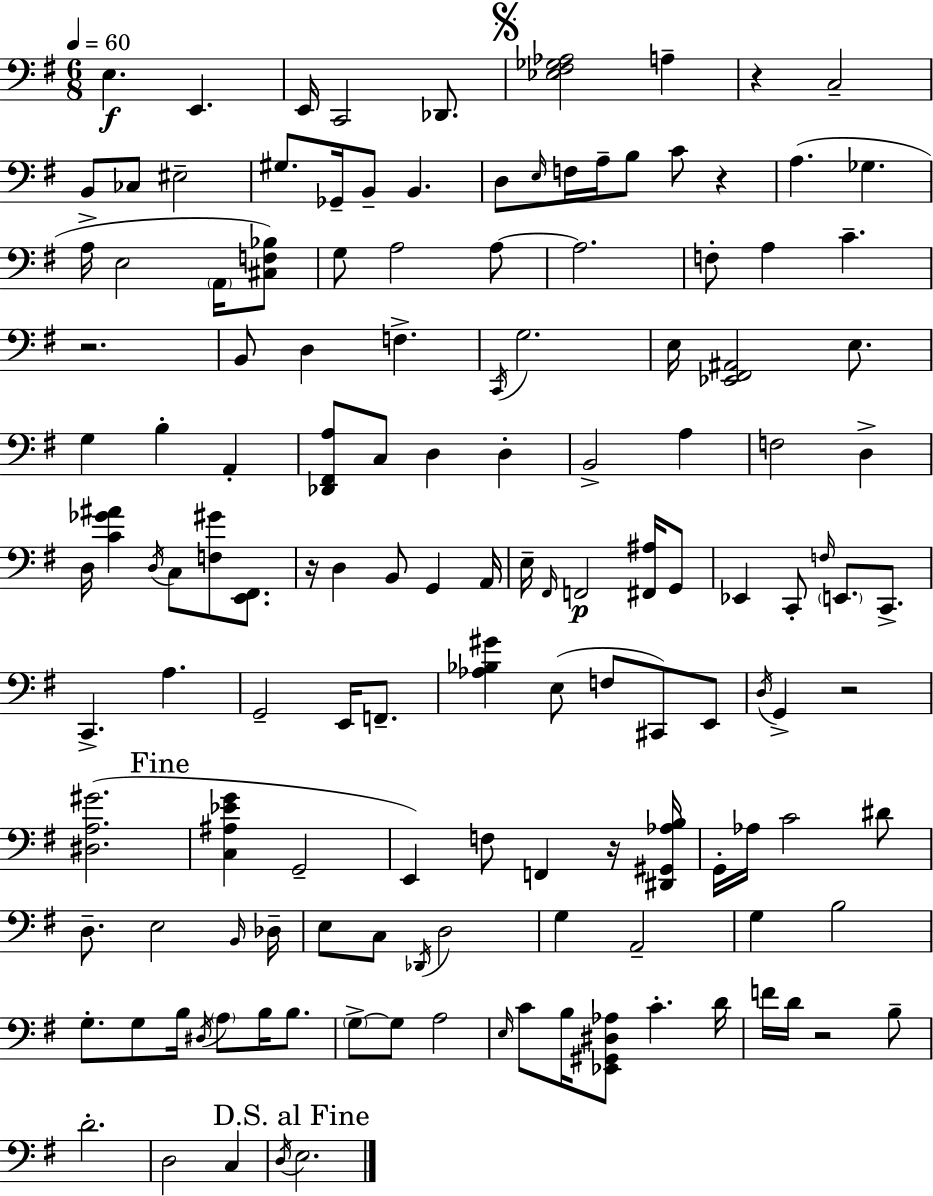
{
  \clef bass
  \numericTimeSignature
  \time 6/8
  \key e \minor
  \tempo 4 = 60
  e4.\f e,4. | e,16 c,2 des,8. | \mark \markup { \musicglyph "scripts.segno" } <ees fis ges aes>2 a4-- | r4 c2-- | \break b,8 ces8 eis2-- | gis8. ges,16-- b,8-- b,4. | d8 \grace { e16 } f16 a16-- b8 c'8 r4 | a4.( ges4. | \break a16-> e2 \parenthesize a,16 <cis f bes>8) | g8 a2 a8~ | a2. | f8-. a4 c'4.-- | \break r2. | b,8 d4 f4.-> | \acciaccatura { c,16 } g2. | e16 <ees, fis, ais,>2 e8. | \break g4 b4-. a,4-. | <des, fis, a>8 c8 d4 d4-. | b,2-> a4 | f2 d4-> | \break d16 <c' ges' ais'>4 \acciaccatura { d16 } c8 <f gis'>8 <e, fis,>8. | r16 d4 b,8 g,4 a,16 | e16-- \grace { fis,16 } f,2\p <fis, ais>16 g,8 | ees,4 c,8-. \grace { f16 } \parenthesize e,8. c,8.-> | \break c,4.-> a4. | g,2-- e,16 f,8.-- | <aes bes gis'>4 e8( f8 cis,8) e,8 | \acciaccatura { d16 } g,4-> r2 | \break <dis a gis'>2.( | \once \override Score.RehearsalMark.break-visibility = #begin-of-line-invisible \once \override Score.RehearsalMark.self-alignment-X = #RIGHT \mark "Fine" <c ais ees' g'>4 g,2-- | e,4) f8 f,4 r16 <dis, gis, aes b>16 | g,16-. aes16 c'2 dis'8 | \break d8.-- e2 \grace { b,16 } des16-- | e8 c8 \acciaccatura { des,16 } d2 | g4 a,2-- | g4 b2 | \break g8.-. g8 b16 \acciaccatura { dis16 } \parenthesize a8 b16 b8. | \parenthesize g8->~ g8 a2 | \grace { e16 } c'8 b16 <ees, gis, dis aes>8 c'4.-. d'16 | f'16 d'16 r2 b8-- | \break d'2.-. | d2 c4 | \acciaccatura { d16 } e2. | \once \override Score.RehearsalMark.break-visibility = #begin-of-line-invisible \once \override Score.RehearsalMark.self-alignment-X = #RIGHT \mark "D.S. al Fine" \bar "|."
}